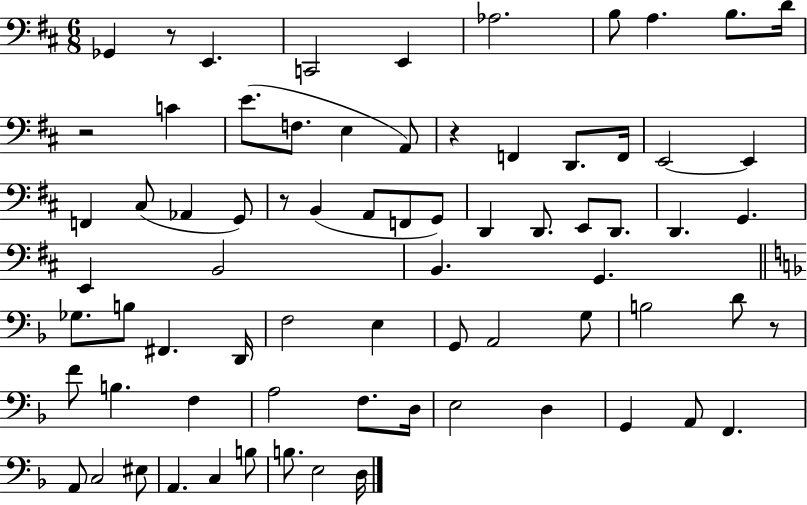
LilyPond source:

{
  \clef bass
  \numericTimeSignature
  \time 6/8
  \key d \major
  ges,4 r8 e,4. | c,2 e,4 | aes2. | b8 a4. b8. d'16 | \break r2 c'4 | e'8.( f8. e4 a,8) | r4 f,4 d,8. f,16 | e,2~ e,4 | \break f,4 cis8( aes,4 g,8) | r8 b,4( a,8 f,8 g,8) | d,4 d,8. e,8 d,8. | d,4. g,4. | \break e,4 b,2 | b,4. g,4. | \bar "||" \break \key f \major ges8. b8 fis,4. d,16 | f2 e4 | g,8 a,2 g8 | b2 d'8 r8 | \break f'8 b4. f4 | a2 f8. d16 | e2 d4 | g,4 a,8 f,4. | \break a,8 c2 eis8 | a,4. c4 b8 | b8. e2 d16 | \bar "|."
}